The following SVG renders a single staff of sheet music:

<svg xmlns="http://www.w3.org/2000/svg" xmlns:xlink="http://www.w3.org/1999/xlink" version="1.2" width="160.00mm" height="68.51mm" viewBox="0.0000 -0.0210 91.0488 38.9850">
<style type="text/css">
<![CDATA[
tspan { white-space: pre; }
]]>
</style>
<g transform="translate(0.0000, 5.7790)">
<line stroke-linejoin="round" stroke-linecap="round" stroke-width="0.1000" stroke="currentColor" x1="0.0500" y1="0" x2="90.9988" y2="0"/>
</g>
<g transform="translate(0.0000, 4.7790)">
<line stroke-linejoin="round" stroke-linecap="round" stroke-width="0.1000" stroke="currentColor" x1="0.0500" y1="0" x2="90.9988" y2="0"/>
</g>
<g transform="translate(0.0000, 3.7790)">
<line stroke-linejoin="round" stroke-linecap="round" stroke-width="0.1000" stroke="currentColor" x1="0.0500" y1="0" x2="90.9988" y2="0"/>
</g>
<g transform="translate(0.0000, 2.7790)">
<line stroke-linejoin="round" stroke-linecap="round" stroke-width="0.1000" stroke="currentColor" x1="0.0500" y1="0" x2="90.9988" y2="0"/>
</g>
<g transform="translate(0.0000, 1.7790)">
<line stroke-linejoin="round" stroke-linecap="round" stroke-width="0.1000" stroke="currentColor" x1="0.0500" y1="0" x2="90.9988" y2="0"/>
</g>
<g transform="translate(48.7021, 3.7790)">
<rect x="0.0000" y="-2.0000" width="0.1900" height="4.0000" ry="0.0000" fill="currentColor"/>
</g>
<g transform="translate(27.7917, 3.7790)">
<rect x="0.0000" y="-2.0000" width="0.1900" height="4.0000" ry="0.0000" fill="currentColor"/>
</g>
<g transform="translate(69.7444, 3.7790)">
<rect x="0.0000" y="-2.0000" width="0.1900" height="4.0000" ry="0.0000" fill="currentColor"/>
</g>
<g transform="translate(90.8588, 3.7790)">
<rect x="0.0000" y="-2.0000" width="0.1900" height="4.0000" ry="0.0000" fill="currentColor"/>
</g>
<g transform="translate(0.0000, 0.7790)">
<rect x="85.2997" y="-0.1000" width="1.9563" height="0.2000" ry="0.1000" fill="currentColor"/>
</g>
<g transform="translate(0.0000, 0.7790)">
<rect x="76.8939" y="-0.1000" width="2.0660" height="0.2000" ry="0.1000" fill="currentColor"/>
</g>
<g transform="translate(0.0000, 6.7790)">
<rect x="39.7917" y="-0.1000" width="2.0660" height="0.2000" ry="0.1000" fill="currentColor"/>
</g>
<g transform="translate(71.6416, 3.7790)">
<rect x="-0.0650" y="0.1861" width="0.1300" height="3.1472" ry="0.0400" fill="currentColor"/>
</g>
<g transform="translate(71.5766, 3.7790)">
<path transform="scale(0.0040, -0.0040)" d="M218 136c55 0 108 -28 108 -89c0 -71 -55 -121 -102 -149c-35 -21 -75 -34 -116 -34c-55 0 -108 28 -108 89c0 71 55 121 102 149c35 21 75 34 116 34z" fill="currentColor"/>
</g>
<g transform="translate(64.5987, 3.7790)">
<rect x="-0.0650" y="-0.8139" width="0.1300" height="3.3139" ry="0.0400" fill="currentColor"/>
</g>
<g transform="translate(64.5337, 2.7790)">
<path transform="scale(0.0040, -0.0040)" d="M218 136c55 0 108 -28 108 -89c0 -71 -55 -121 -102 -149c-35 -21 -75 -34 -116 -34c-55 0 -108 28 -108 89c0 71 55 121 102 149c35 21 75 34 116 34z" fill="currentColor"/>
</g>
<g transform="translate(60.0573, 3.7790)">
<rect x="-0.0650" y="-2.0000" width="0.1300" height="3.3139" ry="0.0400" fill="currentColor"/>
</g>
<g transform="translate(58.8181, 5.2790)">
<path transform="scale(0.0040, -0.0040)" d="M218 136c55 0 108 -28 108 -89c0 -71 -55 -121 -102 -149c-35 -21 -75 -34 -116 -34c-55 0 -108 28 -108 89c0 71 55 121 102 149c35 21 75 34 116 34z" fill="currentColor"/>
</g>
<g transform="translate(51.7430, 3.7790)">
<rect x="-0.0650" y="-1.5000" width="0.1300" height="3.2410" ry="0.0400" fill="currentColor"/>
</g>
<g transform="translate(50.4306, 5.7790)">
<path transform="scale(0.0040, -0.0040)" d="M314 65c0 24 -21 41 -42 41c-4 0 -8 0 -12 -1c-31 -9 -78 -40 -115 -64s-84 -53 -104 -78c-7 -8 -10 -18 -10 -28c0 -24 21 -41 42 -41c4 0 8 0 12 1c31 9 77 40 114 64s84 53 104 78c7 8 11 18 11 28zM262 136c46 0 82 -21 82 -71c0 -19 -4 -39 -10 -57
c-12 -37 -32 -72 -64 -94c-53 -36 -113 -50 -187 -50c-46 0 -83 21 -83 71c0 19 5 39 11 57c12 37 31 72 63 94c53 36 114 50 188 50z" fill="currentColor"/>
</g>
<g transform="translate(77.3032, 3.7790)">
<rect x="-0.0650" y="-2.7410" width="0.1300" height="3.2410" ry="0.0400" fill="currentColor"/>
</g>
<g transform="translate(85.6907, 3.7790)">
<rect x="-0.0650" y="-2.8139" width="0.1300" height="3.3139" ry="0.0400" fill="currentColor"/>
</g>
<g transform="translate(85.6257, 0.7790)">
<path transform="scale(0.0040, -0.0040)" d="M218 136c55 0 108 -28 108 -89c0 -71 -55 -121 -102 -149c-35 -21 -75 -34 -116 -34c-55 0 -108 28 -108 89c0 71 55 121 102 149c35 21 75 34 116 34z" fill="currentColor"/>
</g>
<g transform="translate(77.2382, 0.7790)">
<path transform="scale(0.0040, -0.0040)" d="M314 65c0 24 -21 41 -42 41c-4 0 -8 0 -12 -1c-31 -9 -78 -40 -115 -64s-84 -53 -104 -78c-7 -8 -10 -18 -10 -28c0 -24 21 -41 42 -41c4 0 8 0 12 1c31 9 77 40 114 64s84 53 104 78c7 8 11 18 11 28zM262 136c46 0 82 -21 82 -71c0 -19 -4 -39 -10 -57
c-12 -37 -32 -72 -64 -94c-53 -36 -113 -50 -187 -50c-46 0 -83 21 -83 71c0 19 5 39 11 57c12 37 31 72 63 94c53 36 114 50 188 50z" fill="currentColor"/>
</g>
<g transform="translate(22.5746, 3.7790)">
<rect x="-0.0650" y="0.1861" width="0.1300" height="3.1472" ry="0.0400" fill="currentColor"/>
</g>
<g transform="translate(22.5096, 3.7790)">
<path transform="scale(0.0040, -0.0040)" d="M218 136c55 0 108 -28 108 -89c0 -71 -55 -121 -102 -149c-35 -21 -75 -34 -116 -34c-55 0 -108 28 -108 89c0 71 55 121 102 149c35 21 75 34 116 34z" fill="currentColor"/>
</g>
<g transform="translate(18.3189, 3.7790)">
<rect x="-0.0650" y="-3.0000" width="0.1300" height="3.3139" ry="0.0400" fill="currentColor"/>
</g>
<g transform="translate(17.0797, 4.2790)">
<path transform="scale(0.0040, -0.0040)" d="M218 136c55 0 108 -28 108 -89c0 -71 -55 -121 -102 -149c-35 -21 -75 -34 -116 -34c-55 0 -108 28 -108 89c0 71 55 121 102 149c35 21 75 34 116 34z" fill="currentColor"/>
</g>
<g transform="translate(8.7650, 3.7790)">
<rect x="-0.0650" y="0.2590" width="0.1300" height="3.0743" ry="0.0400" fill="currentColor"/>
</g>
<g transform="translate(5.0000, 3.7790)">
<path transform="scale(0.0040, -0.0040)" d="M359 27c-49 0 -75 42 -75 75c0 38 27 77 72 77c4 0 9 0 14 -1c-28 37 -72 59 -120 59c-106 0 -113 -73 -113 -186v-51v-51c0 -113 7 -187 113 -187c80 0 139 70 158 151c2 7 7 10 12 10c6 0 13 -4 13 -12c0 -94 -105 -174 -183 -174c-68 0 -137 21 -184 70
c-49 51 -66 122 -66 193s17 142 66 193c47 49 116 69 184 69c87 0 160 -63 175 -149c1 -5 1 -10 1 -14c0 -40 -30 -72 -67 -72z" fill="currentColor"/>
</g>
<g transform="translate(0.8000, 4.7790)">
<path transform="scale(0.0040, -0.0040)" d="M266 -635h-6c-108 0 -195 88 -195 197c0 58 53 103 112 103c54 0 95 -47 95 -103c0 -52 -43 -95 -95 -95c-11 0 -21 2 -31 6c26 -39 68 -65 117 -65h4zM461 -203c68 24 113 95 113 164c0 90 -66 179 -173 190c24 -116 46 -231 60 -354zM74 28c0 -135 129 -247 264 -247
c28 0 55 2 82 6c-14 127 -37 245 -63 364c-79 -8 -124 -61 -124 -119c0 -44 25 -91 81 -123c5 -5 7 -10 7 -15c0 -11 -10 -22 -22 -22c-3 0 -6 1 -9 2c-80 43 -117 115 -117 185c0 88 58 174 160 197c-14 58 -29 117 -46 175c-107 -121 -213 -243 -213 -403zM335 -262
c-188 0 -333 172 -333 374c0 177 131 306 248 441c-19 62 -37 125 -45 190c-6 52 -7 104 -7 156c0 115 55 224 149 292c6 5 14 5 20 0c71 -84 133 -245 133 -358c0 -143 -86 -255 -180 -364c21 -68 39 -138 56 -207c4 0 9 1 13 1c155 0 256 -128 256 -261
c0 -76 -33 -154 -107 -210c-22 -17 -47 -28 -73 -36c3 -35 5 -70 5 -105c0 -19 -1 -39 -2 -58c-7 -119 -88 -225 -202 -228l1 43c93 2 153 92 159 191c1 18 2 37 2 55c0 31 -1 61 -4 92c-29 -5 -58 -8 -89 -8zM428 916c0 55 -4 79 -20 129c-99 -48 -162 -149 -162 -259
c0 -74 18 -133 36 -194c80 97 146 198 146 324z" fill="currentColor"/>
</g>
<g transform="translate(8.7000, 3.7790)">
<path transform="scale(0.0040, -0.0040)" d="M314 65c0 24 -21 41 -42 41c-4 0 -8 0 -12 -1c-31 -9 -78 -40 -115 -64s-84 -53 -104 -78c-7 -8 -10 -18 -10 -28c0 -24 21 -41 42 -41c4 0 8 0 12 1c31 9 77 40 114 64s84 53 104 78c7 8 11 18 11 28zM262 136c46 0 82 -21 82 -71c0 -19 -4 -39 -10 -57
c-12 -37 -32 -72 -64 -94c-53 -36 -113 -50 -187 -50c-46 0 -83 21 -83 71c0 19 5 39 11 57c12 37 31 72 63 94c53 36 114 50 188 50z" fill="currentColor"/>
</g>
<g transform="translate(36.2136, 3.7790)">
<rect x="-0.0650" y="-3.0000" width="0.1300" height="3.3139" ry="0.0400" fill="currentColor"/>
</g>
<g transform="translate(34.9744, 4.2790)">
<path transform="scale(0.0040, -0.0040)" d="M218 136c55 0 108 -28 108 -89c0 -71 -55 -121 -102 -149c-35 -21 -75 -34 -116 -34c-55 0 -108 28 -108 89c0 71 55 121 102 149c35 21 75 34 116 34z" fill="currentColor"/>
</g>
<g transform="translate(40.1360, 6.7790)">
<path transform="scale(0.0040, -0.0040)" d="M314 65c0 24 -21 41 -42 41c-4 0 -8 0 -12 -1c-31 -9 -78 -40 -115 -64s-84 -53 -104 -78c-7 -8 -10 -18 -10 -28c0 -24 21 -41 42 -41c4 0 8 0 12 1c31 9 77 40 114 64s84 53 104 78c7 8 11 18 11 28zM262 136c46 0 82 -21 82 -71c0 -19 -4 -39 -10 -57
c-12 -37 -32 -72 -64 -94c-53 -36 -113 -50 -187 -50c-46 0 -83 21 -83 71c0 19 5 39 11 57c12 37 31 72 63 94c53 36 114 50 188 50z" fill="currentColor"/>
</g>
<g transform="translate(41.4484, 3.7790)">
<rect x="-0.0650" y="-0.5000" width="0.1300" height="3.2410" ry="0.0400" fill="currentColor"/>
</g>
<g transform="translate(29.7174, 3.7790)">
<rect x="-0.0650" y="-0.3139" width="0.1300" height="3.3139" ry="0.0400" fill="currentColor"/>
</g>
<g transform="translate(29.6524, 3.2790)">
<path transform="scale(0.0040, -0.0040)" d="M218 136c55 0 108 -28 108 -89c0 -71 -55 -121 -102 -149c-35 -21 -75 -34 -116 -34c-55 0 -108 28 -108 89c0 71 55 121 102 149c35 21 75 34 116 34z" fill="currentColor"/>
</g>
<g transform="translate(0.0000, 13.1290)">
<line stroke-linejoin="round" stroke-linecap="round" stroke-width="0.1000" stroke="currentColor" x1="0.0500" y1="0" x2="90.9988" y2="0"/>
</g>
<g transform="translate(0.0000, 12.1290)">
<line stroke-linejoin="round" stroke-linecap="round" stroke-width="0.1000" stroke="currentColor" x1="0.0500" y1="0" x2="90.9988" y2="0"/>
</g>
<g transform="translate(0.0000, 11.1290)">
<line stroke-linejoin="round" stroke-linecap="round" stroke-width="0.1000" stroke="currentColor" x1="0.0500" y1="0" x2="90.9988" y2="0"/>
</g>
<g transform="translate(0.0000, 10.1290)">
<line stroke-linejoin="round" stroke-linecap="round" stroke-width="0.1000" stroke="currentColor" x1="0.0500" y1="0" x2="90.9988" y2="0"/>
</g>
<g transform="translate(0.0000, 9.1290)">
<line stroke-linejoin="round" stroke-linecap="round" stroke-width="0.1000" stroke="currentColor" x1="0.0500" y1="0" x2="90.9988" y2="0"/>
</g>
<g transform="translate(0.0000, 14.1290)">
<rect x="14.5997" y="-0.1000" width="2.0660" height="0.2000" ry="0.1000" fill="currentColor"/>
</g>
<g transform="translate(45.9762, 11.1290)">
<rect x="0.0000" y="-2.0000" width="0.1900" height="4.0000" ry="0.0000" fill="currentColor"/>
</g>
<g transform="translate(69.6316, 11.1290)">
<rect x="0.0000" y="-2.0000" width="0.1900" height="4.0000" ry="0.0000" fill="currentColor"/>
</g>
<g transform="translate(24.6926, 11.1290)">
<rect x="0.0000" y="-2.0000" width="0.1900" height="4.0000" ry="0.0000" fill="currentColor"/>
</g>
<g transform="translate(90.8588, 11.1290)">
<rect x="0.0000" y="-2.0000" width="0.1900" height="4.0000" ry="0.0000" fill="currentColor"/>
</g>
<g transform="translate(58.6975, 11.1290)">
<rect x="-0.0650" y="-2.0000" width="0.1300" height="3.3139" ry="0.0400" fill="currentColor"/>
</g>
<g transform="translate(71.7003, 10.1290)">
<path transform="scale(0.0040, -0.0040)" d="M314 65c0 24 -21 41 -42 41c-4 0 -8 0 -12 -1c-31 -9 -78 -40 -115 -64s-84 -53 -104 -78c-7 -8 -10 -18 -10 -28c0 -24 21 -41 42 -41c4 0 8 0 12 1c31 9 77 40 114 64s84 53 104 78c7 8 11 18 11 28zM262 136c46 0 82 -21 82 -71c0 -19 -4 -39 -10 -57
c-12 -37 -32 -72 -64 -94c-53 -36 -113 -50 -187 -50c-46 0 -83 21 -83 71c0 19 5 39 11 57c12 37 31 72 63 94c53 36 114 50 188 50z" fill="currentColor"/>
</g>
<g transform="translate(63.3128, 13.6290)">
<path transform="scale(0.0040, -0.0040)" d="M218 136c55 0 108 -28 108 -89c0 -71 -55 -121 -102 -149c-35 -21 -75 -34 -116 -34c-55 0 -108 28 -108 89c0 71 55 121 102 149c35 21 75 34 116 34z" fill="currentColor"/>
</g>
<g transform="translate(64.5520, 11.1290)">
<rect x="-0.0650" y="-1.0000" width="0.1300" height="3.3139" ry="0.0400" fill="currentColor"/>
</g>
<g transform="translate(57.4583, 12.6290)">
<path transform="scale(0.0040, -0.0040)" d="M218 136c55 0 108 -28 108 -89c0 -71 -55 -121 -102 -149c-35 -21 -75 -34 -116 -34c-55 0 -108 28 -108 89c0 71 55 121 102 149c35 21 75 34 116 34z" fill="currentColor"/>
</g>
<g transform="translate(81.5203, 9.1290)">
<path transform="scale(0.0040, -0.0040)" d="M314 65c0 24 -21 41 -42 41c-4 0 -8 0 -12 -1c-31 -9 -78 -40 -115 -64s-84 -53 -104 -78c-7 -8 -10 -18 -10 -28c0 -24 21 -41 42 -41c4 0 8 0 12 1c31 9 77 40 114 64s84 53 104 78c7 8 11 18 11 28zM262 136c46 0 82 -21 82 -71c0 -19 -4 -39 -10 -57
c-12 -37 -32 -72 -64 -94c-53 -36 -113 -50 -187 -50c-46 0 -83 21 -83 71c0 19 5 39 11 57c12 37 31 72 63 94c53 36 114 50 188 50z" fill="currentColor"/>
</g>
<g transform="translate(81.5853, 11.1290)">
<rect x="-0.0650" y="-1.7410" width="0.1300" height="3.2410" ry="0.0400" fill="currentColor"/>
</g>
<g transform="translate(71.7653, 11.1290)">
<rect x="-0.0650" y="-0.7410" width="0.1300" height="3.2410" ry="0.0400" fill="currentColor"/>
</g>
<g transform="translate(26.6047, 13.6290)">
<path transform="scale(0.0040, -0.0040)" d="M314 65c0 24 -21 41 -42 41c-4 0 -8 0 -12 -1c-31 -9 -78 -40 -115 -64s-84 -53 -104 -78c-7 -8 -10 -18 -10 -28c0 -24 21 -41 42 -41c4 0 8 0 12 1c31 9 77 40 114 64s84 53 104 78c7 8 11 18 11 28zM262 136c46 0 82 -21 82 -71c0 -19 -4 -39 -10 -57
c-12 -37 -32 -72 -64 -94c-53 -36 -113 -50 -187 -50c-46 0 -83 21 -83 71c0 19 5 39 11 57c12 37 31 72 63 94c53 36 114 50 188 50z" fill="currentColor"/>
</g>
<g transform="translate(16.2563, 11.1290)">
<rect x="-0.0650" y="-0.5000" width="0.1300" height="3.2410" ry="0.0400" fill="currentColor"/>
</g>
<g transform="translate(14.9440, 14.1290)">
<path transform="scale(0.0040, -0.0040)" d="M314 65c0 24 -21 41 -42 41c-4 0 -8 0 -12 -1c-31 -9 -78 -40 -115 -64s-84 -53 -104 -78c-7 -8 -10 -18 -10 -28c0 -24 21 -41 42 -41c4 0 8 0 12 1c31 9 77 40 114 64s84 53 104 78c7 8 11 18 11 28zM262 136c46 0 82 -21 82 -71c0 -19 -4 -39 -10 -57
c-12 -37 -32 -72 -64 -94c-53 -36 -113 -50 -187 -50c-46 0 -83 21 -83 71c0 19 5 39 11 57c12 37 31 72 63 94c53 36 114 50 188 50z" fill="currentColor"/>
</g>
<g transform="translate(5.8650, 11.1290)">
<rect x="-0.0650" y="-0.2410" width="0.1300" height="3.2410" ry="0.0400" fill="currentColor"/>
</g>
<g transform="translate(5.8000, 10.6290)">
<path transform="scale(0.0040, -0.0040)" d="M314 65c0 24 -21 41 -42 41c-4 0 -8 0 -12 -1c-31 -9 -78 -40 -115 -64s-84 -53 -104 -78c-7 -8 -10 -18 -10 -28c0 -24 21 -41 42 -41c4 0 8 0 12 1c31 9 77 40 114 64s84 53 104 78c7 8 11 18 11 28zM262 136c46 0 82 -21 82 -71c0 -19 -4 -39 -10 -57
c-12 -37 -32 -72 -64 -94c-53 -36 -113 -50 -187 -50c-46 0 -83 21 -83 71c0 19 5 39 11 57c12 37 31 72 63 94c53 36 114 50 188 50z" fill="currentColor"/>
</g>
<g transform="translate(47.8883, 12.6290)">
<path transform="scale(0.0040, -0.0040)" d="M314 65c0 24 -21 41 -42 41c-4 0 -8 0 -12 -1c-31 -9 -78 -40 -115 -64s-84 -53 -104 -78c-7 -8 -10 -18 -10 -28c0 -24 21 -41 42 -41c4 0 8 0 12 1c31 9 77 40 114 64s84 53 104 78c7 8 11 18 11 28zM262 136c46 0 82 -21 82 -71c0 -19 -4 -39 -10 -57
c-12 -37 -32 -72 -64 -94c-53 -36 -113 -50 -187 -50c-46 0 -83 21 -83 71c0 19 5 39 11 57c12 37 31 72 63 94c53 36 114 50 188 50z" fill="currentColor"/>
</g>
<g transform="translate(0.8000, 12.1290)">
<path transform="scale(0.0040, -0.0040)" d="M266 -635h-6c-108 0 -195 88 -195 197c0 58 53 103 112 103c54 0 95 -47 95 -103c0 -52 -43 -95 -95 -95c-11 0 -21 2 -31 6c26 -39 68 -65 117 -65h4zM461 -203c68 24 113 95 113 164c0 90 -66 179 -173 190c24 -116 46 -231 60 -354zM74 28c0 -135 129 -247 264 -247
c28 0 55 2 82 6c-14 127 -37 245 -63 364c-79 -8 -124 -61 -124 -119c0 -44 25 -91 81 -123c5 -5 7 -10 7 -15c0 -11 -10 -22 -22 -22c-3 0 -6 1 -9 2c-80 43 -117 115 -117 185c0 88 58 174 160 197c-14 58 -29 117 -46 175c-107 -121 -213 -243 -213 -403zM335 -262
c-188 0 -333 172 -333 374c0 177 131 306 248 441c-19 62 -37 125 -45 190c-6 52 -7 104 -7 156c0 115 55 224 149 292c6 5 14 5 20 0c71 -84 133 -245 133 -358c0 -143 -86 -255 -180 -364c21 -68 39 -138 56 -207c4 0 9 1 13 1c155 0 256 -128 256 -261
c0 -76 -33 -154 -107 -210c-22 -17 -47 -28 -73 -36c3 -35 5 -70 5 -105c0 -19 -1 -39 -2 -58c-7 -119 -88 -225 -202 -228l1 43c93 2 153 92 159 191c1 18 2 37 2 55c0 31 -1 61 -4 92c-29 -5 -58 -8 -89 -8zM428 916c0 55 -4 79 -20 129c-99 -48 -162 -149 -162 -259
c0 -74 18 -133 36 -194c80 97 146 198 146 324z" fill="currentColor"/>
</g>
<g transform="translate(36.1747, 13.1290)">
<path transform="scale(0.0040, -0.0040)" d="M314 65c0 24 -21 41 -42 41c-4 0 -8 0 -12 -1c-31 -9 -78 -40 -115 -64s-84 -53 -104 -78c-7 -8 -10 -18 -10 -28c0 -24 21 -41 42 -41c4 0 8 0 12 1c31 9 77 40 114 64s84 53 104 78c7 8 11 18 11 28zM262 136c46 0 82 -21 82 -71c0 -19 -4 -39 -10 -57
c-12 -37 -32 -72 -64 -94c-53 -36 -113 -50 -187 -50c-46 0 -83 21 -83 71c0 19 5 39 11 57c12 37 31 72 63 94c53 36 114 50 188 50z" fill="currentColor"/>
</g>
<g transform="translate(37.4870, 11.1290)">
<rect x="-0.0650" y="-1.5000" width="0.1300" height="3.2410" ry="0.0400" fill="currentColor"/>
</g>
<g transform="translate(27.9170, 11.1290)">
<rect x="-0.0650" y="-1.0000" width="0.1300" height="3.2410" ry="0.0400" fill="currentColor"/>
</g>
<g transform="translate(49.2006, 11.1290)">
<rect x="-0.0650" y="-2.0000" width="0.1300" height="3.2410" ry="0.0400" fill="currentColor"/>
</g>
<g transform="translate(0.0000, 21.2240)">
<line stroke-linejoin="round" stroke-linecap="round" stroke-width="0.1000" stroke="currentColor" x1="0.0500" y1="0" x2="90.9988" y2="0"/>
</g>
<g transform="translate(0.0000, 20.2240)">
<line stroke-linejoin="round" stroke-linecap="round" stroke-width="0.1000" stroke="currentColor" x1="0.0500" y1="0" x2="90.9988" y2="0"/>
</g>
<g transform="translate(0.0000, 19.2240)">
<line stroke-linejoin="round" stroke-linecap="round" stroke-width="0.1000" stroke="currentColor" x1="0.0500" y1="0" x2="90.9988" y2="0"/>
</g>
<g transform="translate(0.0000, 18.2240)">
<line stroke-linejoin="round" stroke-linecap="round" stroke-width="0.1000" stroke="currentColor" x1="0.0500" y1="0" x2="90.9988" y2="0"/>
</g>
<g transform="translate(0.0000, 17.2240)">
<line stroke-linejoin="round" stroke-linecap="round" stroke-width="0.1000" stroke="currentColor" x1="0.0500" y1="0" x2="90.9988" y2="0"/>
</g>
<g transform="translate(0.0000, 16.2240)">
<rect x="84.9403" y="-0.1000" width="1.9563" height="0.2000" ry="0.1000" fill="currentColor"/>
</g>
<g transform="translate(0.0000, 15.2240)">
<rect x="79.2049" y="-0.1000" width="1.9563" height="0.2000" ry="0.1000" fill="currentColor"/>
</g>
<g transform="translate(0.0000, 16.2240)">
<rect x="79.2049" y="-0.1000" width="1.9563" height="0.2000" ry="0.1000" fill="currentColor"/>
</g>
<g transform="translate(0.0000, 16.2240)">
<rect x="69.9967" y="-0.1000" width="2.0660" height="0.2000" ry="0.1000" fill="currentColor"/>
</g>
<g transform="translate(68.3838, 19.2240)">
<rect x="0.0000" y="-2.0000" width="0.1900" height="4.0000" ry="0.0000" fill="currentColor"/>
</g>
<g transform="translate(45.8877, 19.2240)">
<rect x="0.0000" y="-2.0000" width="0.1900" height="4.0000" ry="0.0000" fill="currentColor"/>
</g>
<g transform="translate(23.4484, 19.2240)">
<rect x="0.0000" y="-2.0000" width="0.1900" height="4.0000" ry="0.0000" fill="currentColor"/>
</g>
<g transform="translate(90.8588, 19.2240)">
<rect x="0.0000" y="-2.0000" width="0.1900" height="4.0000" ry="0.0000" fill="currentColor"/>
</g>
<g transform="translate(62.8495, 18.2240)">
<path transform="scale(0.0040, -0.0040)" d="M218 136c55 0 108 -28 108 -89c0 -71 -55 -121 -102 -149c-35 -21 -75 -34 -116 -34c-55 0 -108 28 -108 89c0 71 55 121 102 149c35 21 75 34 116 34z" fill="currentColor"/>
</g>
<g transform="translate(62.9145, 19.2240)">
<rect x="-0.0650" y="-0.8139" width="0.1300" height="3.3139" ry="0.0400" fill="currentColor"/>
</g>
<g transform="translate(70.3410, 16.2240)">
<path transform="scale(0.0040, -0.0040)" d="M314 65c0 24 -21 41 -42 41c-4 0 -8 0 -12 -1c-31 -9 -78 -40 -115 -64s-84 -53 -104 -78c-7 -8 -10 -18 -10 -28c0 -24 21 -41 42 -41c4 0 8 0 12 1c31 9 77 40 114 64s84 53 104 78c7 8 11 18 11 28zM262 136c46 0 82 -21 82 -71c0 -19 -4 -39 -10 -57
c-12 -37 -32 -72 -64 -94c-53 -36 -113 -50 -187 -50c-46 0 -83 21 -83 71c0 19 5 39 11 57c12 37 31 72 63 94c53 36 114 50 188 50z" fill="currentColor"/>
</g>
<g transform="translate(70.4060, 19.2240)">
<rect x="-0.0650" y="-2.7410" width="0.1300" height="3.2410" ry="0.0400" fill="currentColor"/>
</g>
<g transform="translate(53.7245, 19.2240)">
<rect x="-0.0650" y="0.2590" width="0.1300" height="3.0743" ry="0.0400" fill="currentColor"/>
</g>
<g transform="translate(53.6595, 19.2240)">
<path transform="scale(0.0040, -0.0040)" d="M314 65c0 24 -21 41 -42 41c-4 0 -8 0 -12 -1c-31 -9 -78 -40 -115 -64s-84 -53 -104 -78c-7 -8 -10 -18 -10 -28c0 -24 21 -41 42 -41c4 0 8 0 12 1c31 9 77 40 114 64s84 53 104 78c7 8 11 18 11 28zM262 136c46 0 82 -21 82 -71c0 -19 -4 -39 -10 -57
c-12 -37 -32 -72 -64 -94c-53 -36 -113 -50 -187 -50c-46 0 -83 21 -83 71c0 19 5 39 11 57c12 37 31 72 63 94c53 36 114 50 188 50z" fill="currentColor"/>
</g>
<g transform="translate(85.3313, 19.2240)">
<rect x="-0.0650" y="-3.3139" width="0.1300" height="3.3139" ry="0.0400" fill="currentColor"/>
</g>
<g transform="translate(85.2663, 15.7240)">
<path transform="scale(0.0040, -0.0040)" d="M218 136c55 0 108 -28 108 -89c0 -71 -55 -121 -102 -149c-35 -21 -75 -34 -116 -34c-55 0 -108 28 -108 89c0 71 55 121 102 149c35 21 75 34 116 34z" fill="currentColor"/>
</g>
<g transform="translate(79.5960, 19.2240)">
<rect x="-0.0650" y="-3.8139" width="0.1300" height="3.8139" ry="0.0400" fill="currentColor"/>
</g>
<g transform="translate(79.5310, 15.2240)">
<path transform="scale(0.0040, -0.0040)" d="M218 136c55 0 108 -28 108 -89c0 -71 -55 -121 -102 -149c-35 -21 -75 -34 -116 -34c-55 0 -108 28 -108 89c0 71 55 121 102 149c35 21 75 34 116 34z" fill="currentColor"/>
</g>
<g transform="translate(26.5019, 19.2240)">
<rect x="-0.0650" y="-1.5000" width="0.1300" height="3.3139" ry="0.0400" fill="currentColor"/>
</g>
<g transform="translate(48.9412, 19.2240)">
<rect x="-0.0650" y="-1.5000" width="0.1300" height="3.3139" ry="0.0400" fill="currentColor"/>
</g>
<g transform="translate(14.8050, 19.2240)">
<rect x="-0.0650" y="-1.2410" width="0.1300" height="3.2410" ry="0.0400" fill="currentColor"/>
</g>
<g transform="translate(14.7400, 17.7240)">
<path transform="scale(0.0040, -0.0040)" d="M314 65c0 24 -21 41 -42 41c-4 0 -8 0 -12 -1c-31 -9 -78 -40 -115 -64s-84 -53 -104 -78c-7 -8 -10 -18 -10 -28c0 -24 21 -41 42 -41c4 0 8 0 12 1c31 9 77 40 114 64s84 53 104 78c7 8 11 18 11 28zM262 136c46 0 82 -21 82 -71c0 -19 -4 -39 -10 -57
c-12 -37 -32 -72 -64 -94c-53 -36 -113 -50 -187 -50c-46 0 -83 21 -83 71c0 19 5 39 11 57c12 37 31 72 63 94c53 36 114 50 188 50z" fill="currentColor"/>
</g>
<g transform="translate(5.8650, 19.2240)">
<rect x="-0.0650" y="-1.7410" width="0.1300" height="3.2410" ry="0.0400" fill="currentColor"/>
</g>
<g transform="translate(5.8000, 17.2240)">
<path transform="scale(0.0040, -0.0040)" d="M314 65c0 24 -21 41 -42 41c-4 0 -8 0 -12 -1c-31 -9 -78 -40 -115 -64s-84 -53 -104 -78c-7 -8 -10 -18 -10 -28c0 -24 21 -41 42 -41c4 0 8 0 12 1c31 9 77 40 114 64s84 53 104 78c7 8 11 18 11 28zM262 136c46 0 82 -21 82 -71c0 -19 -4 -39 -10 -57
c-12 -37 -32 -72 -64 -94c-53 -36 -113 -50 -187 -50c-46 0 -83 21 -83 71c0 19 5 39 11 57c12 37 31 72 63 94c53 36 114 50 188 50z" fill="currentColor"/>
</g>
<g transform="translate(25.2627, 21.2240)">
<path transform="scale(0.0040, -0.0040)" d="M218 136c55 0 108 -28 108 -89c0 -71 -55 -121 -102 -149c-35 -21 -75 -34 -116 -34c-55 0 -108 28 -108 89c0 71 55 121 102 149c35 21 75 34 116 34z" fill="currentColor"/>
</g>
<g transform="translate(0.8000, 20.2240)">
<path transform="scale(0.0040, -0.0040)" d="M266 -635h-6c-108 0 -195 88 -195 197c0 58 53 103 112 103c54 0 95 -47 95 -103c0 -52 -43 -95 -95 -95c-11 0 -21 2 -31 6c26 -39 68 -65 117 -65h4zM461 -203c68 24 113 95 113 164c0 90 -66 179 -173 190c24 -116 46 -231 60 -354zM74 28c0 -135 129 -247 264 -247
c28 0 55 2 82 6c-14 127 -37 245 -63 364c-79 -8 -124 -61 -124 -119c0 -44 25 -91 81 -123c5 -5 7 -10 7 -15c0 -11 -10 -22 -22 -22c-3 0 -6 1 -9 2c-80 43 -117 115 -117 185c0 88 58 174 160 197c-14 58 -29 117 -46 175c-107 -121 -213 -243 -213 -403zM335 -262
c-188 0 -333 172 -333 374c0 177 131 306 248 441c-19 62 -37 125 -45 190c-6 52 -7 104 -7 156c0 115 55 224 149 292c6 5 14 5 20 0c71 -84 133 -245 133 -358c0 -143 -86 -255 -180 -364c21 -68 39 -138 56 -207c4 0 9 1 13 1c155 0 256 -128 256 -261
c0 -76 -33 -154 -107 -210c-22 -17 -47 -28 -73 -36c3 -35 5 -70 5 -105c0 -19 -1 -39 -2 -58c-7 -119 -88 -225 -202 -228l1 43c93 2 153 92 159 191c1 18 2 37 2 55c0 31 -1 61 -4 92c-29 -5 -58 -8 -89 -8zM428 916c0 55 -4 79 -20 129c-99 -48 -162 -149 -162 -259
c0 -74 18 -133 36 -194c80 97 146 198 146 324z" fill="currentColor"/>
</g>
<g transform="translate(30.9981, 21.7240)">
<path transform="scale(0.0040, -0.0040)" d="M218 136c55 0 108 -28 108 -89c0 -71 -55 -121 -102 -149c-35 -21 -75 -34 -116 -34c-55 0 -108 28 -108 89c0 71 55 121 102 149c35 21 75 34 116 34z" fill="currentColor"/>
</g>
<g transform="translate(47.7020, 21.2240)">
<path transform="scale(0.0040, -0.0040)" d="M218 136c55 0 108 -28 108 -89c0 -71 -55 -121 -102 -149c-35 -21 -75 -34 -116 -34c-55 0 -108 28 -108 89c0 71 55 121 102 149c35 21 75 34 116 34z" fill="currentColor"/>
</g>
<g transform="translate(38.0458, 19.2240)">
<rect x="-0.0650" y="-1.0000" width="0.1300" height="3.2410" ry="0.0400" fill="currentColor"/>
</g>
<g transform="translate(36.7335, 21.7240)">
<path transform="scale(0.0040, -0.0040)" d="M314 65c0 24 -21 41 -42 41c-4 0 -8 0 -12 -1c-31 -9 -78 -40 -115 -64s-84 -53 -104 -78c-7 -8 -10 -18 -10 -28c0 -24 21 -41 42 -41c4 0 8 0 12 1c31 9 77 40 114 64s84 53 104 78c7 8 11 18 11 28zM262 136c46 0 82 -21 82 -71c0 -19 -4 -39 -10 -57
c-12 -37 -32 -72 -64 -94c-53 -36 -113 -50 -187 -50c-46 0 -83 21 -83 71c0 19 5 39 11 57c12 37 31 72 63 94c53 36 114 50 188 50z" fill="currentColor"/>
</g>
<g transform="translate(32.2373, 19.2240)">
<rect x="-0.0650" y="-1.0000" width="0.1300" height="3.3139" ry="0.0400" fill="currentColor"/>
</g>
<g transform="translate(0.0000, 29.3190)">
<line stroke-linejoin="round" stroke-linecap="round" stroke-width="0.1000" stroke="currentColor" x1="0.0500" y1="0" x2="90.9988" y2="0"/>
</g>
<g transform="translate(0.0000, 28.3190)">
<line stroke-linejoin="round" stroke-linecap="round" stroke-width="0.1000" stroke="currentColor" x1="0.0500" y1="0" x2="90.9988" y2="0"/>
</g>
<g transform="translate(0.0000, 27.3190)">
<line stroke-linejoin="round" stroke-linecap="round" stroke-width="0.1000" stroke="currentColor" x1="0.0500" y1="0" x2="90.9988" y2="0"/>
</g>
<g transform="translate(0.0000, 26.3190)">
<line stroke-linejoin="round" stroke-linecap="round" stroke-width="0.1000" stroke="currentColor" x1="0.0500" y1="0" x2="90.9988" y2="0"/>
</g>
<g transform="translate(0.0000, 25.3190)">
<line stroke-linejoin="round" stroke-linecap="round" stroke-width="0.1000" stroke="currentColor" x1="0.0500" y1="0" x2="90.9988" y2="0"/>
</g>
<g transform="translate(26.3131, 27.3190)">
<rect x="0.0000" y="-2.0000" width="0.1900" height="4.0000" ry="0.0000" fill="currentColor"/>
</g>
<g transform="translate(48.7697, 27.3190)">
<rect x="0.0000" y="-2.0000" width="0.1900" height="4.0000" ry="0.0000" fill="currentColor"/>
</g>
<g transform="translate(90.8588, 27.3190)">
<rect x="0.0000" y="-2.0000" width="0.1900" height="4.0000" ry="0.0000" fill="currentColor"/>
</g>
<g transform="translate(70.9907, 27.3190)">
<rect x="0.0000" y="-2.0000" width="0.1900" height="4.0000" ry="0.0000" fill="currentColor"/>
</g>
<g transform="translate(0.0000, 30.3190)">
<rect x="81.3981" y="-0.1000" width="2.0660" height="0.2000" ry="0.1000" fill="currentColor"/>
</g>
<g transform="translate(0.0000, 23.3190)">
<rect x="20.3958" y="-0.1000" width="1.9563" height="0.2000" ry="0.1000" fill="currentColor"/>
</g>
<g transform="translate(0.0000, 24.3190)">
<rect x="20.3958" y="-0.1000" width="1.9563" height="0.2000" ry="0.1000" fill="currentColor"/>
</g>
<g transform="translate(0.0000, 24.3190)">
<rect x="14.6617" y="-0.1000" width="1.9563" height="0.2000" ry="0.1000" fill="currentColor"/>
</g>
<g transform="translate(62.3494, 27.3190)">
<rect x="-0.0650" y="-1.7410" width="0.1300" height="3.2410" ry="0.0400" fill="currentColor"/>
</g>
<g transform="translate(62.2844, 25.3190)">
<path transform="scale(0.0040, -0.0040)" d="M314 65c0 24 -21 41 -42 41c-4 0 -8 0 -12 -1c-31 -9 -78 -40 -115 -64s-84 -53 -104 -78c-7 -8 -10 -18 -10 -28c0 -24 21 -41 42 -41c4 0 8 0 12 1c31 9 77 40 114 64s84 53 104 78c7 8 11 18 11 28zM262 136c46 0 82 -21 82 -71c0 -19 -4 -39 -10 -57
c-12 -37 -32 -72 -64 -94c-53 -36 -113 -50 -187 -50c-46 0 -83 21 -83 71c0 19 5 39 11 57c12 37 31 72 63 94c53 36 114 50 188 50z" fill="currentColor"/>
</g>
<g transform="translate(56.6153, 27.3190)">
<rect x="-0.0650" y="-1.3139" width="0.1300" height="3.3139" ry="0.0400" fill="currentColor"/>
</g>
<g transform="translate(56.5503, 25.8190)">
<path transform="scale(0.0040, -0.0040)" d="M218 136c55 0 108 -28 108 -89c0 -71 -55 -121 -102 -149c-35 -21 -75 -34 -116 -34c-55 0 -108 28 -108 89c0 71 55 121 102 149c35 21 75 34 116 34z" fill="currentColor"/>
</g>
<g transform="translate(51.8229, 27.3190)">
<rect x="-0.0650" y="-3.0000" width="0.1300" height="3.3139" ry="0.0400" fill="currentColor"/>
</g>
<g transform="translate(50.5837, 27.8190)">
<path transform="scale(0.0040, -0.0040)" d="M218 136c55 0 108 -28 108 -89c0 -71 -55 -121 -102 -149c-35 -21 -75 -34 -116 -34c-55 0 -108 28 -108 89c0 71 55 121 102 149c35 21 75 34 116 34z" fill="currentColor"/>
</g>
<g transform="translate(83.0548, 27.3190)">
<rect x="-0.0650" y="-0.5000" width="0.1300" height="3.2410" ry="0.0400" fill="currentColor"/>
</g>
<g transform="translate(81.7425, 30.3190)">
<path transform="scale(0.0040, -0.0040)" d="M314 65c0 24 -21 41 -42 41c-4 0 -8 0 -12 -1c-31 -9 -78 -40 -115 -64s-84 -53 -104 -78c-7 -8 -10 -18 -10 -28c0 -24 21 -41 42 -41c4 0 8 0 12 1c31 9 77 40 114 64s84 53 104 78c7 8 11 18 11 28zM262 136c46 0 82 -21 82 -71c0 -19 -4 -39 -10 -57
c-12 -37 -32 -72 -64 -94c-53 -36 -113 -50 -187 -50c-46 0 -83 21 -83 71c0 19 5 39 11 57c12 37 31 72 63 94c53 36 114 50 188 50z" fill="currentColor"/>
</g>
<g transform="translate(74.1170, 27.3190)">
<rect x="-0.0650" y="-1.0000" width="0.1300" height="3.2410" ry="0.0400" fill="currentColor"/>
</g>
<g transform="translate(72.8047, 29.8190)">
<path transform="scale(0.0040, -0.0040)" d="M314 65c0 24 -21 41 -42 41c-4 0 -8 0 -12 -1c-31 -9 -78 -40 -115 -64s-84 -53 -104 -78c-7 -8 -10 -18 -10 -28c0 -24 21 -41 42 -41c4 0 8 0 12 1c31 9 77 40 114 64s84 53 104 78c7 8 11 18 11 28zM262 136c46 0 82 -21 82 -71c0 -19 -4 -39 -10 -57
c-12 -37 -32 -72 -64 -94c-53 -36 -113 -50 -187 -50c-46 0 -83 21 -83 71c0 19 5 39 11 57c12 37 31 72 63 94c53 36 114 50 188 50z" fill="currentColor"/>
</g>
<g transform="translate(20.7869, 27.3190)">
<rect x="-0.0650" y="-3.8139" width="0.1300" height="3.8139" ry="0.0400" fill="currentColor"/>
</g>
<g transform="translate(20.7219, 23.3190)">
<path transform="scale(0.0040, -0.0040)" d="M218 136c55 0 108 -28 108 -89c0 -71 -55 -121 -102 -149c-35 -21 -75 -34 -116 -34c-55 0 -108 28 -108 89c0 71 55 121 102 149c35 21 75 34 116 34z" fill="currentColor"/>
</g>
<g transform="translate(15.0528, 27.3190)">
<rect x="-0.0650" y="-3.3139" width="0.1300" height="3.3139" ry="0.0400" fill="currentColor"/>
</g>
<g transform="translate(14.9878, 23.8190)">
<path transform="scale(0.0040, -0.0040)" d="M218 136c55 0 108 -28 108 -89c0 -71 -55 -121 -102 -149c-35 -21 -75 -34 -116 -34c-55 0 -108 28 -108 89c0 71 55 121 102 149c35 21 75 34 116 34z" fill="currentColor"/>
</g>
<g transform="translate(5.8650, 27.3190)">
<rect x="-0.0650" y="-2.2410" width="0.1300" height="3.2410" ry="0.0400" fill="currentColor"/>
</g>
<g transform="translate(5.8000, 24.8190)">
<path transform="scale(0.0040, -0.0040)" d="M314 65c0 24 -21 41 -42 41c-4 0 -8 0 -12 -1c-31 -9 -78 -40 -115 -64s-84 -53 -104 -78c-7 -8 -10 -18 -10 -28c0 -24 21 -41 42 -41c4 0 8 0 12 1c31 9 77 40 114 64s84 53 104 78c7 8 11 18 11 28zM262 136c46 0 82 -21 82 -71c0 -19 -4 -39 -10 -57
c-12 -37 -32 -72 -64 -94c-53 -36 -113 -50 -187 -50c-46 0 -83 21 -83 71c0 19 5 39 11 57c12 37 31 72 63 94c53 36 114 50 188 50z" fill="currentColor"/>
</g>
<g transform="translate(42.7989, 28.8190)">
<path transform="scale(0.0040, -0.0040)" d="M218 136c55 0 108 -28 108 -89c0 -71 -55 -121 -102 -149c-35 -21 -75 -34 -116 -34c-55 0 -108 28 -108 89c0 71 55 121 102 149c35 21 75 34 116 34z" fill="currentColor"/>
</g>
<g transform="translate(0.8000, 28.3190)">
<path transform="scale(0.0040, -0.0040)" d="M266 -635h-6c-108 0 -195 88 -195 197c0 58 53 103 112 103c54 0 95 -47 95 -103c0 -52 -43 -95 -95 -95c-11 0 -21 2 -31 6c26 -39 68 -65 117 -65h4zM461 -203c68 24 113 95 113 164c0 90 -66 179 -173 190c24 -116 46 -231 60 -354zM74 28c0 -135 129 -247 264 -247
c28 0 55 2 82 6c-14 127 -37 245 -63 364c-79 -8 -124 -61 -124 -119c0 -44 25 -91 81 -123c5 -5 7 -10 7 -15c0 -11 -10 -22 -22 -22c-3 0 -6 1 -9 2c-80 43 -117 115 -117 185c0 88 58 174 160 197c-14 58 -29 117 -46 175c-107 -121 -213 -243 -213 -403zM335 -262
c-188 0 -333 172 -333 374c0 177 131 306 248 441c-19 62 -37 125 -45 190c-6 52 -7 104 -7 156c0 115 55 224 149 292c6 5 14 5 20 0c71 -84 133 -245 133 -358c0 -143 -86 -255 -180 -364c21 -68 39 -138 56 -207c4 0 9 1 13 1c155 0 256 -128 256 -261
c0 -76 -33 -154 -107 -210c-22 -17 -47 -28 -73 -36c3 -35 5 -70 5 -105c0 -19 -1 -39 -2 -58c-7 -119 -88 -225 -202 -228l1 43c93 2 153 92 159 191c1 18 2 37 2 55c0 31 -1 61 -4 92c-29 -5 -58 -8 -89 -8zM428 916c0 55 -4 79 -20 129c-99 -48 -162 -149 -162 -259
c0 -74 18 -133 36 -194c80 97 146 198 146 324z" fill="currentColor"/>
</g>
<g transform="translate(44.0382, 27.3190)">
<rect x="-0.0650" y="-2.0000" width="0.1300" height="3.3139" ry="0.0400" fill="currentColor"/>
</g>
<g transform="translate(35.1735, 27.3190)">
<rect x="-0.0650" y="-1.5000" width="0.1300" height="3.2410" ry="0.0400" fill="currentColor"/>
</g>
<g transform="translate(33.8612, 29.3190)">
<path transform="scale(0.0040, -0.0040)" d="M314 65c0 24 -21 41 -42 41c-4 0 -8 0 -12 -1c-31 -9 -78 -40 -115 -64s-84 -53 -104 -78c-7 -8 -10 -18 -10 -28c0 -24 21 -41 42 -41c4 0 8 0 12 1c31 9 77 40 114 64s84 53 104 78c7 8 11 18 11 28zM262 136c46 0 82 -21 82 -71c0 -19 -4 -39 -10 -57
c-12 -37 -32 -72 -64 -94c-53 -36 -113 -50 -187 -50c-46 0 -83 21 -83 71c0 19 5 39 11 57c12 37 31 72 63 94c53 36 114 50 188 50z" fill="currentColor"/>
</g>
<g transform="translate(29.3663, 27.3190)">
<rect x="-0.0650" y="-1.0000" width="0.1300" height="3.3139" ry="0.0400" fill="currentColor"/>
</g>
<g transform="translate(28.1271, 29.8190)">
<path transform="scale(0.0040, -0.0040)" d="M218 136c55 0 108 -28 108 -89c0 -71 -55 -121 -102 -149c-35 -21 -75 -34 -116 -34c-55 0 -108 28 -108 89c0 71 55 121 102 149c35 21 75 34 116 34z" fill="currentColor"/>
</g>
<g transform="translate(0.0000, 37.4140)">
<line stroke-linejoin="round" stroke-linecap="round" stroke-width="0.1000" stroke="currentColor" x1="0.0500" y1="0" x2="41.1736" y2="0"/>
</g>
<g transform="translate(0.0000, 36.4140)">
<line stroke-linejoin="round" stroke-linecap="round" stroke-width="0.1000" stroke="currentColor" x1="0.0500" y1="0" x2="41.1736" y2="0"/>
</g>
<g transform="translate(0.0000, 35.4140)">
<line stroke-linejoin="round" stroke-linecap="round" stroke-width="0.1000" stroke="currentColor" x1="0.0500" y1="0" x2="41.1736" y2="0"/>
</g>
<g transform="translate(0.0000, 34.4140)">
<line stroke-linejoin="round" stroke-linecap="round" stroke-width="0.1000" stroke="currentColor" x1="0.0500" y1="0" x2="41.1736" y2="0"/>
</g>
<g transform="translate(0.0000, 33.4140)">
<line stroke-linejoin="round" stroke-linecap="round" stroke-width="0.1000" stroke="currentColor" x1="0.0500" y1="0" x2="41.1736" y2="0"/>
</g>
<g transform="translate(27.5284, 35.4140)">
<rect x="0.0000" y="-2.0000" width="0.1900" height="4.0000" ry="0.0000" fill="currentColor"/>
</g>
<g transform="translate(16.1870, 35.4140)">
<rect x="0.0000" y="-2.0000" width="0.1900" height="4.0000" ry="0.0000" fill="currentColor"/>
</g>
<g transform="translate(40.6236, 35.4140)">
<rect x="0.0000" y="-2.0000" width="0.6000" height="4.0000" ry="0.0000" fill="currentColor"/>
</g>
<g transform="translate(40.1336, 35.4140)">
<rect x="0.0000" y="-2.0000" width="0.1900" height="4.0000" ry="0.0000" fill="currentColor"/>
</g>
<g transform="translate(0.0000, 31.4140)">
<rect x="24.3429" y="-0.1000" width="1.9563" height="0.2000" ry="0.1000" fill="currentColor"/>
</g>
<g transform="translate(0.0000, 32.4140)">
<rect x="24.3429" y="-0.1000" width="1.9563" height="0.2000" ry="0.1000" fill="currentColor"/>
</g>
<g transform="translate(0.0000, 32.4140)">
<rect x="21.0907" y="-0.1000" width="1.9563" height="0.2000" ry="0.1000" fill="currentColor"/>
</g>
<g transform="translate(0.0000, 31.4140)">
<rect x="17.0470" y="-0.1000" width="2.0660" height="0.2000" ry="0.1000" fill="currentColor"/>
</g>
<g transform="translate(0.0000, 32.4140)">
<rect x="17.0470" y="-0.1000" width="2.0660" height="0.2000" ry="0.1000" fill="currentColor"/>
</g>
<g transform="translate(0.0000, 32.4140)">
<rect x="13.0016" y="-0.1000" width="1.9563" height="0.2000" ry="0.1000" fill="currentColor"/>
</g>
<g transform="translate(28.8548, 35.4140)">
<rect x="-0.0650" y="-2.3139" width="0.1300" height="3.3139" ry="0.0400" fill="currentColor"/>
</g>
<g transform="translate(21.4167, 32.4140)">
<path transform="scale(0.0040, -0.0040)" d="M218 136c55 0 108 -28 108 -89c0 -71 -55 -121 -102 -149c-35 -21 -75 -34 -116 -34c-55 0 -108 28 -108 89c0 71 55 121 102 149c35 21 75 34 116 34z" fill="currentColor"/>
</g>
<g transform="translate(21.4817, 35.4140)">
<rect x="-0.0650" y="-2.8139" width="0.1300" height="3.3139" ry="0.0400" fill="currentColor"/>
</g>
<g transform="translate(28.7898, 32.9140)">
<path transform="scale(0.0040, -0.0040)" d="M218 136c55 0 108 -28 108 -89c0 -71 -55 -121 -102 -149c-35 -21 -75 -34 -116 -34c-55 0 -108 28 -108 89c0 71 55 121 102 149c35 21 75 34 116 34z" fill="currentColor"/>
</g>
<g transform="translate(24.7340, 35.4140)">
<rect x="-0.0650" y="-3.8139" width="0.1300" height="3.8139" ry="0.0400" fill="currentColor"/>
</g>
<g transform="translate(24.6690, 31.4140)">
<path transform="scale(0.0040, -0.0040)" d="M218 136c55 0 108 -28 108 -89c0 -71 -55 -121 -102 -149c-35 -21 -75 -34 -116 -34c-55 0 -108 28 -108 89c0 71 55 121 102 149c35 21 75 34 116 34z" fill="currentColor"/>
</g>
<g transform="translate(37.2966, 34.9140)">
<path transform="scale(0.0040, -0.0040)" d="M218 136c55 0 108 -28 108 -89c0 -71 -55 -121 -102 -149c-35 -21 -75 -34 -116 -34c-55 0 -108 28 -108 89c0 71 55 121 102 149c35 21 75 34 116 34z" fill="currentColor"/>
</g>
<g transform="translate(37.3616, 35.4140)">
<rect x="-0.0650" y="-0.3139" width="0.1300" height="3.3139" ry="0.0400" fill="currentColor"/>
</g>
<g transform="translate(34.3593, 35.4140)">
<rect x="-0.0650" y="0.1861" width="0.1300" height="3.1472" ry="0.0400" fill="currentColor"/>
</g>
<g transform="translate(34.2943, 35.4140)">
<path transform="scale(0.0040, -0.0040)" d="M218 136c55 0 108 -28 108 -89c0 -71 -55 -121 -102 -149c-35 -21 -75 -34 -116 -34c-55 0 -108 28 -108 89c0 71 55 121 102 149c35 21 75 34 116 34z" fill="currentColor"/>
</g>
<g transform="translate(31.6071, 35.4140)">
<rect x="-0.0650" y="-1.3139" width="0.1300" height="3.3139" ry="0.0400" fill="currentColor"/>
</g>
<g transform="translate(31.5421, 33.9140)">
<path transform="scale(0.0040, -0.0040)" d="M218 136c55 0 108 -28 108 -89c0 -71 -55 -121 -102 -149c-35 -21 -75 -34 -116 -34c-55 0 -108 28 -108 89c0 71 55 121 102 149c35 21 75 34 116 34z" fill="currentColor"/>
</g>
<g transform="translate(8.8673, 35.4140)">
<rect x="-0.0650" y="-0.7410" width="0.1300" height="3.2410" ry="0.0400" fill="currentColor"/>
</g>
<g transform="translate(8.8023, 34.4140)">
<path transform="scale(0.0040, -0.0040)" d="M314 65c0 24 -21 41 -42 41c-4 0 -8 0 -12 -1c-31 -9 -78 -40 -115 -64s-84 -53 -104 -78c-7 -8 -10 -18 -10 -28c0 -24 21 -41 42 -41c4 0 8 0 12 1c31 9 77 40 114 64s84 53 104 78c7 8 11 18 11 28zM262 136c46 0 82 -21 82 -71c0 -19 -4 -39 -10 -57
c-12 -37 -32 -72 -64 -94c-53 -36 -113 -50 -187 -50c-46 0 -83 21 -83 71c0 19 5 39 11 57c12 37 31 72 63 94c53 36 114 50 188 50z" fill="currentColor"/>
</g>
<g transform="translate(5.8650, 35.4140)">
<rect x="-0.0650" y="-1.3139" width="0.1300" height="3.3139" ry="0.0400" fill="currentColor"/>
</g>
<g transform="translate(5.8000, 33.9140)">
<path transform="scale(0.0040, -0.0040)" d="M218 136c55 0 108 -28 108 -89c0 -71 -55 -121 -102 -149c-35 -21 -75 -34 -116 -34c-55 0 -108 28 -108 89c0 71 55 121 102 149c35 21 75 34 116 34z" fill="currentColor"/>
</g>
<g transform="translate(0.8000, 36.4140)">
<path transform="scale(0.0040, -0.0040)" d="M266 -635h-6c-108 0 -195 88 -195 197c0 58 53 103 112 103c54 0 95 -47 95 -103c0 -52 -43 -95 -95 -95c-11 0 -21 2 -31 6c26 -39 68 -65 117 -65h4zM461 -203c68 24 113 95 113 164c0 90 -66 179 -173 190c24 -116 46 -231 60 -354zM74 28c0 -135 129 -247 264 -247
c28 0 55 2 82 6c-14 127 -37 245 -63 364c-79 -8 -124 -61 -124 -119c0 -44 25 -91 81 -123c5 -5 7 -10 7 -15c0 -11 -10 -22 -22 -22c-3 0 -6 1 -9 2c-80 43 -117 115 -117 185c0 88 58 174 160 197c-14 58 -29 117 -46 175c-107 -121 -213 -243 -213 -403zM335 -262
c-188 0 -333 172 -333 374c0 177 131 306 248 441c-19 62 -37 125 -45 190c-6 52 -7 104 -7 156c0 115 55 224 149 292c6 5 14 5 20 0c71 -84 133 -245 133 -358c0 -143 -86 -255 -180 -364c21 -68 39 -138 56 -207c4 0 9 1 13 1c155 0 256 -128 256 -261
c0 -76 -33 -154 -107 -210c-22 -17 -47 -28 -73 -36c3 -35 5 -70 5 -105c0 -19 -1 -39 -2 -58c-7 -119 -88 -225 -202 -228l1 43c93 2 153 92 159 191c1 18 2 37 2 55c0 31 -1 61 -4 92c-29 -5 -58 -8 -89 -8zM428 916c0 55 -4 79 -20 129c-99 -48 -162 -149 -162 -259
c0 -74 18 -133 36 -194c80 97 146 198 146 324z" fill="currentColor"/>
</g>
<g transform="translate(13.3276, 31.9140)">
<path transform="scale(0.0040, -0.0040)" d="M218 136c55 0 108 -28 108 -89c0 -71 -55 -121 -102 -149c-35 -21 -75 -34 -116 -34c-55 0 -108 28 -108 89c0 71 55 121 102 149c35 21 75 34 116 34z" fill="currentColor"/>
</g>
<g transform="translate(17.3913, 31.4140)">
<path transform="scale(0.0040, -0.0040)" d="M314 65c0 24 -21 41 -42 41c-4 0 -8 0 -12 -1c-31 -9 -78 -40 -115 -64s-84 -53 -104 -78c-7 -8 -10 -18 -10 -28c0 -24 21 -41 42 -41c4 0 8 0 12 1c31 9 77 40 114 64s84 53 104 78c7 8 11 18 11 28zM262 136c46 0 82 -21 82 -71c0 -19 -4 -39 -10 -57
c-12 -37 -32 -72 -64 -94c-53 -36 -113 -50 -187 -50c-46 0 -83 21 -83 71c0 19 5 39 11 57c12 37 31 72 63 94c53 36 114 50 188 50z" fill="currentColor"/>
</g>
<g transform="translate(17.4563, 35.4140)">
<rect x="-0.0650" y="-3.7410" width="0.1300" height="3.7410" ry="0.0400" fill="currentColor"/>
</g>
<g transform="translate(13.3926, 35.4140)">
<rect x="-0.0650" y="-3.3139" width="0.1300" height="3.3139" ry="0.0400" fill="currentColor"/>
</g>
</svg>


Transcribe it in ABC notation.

X:1
T:
M:C
L:1/8
K:C
B4 A2 B2 | c2 A2 C4 | E4 F2 d2 | B2 a4 a2 |
c4 C4 | D4 E4 | F4 F2 D2 | d4 f4 |
f4 e4 | E2 D2 D4 | E2 B4 d2 | a4 c'2 b2 |
g4 b2 c'2 | D2 E4 F2 | A2 e2 f4 | D4 C4 |
e2 d4 b2 | c'4 a2 c'2 | g2 e2 B2 c2 |]